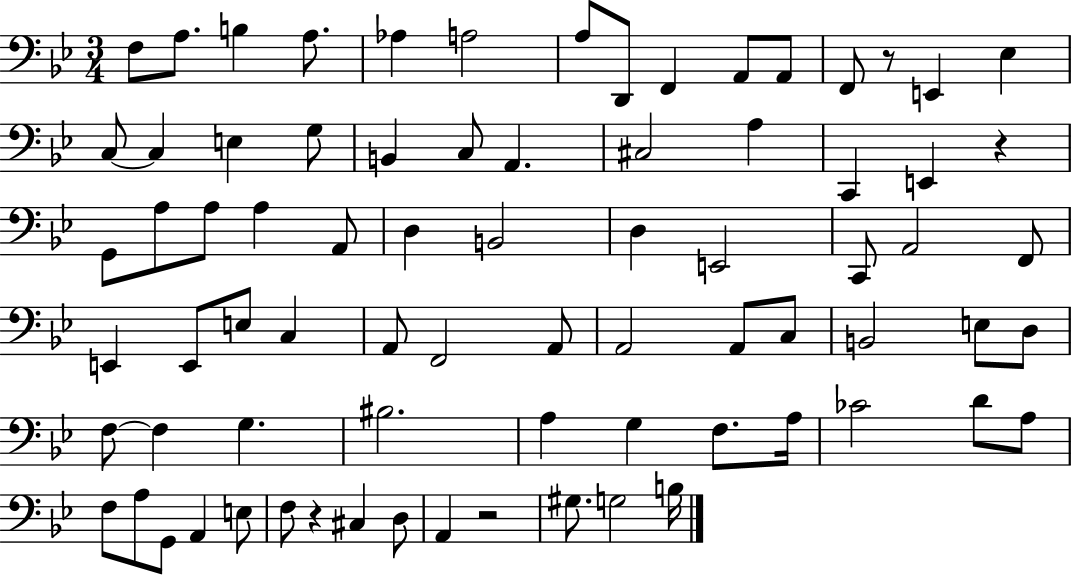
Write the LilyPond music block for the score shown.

{
  \clef bass
  \numericTimeSignature
  \time 3/4
  \key bes \major
  f8 a8. b4 a8. | aes4 a2 | a8 d,8 f,4 a,8 a,8 | f,8 r8 e,4 ees4 | \break c8~ c4 e4 g8 | b,4 c8 a,4. | cis2 a4 | c,4 e,4 r4 | \break g,8 a8 a8 a4 a,8 | d4 b,2 | d4 e,2 | c,8 a,2 f,8 | \break e,4 e,8 e8 c4 | a,8 f,2 a,8 | a,2 a,8 c8 | b,2 e8 d8 | \break f8~ f4 g4. | bis2. | a4 g4 f8. a16 | ces'2 d'8 a8 | \break f8 a8 g,8 a,4 e8 | f8 r4 cis4 d8 | a,4 r2 | gis8. g2 b16 | \break \bar "|."
}